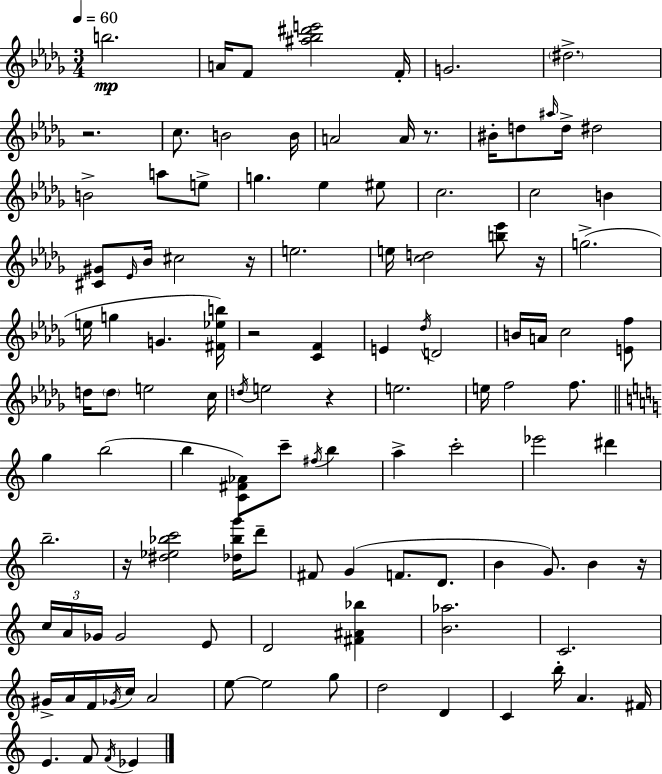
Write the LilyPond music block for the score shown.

{
  \clef treble
  \numericTimeSignature
  \time 3/4
  \key bes \minor
  \tempo 4 = 60
  b''2.\mp | a'16 f'8 <ais'' bes'' dis''' e'''>2 f'16-. | g'2. | \parenthesize dis''2.-> | \break r2. | c''8. b'2 b'16 | a'2 a'16 r8. | bis'16-. d''8 \grace { ais''16 } d''16-> dis''2 | \break b'2-> a''8 e''8-> | g''4. ees''4 eis''8 | c''2. | c''2 b'4 | \break <cis' gis'>8 \grace { ees'16 } bes'16 cis''2 r16 | e''2. | e''16 <c'' d''>2 <b'' ees'''>8 r16 | g''2.->( | \break e''16 g''4 g'4. <fis' ees'' b''>16) | r2 <c' f'>4 | e'4 \acciaccatura { des''16 } d'2 | b'16 a'16 c''2 <e' f''>8 | \break d''16 \parenthesize d''8 e''2 c''16 | \acciaccatura { d''16 } e''2 r4 | e''2. | e''16 f''2 f''8. | \break \bar "||" \break \key a \minor g''4 b''2( | b''4 <c' fis' aes'>8) c'''8-- \acciaccatura { fis''16 } b''4 | a''4-> c'''2-. | ees'''2 dis'''4 | \break b''2.-- | r16 <dis'' ees'' bes'' c'''>2 <des'' bes'' g'''>16 d'''8-- | fis'8 g'4( f'8. d'8. | b'4 g'8.) b'4 r16 | \break \tuplet 3/2 { c''16 a'16 ges'16 } ges'2 e'8 | d'2 <fis' ais' bes''>4 | <b' aes''>2. | c'2. | \break gis'16-> a'16 f'16 \acciaccatura { ges'16 } c''16 a'2 | e''8~ e''2 g''8 | d''2 d'4 | c'4 b''16-. a'4. fis'16 | \break e'4. f'8 \acciaccatura { f'16 } ees'4 | \bar "|."
}